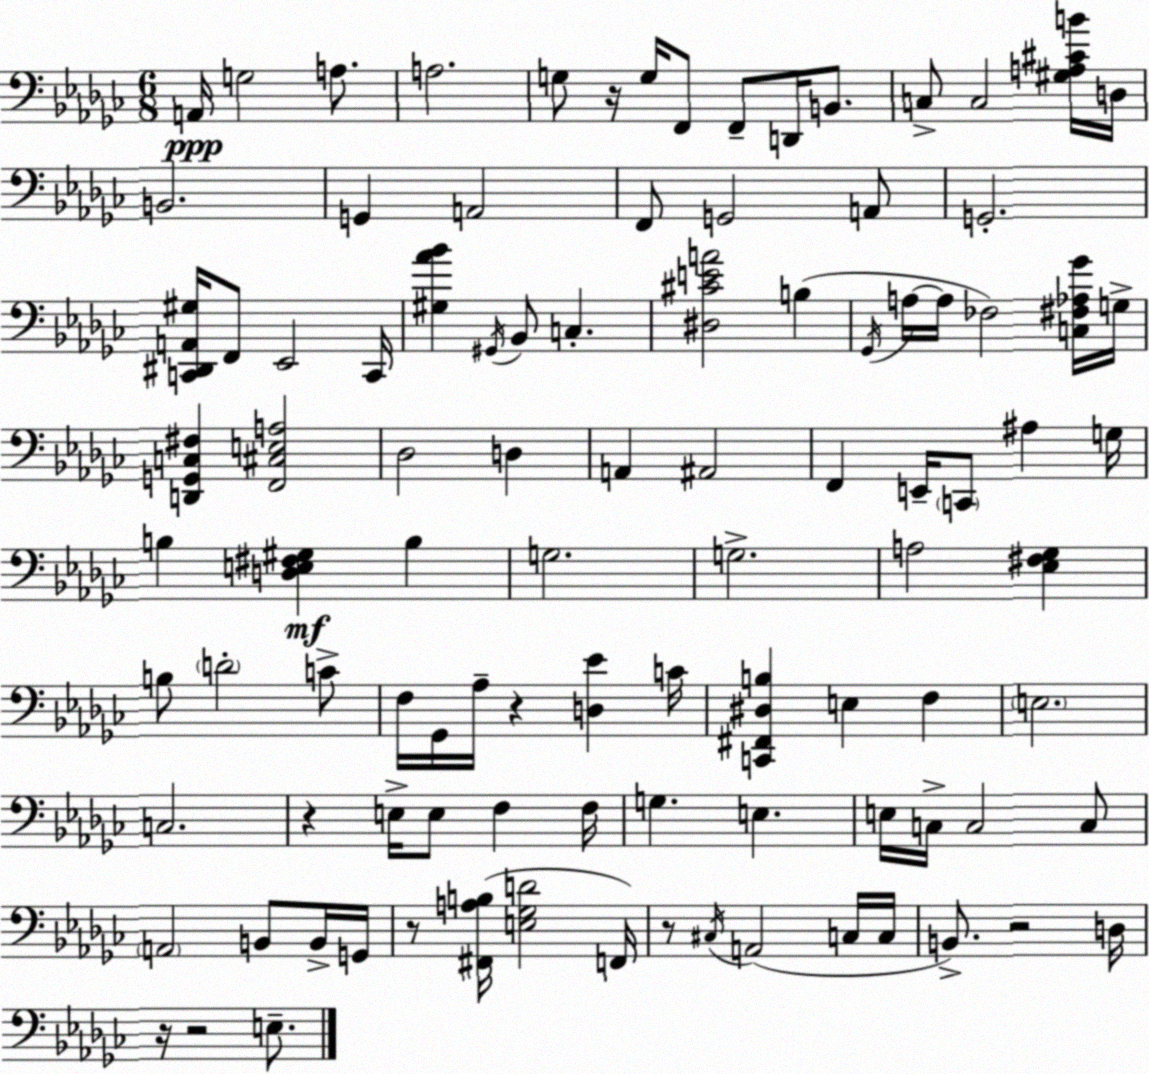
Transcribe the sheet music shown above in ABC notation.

X:1
T:
M:6/8
L:1/8
K:Ebm clef=bass
!ppp!=A,,/2 =G,4 =A,3/2 | =A,6 | =G, z/2 =G,/2 F,, !tenuto!F,, =D,,/2 =B,,3/2 | !accent!=C, =C,4 [^G,=A,^C=B]/2 =D,/2 |
=B,,6 | =G,,2 =A,,4 | F,, =G,,4 =A,, | .=G,,6 |
[=C,,^D,,=A,,^G,]/2 F,, E,,4 =C,,/2 | [^G,AB]2 {/^G,,/2} B,, .=C,3 | [^D,^C=E=A]4 (=B,2 | {/G,,/2} =A,/2- =A,/2 _F,4) [=C,^F,_A,G]/2 !accent!=G,/2 |
[=D,,=G,,=C,^F,]2 [=F,,^C,=E,=A,]4 | D,4 =D,2 | =A,,2 ^A,,4 | F,,2 !tenuto!=E,,/2 =C,, ^A,2 =G,/2 |
=B,2 !mf![=D,=E,^F,^G,]2 =B,2 | =G,6 | !accent!=G,6 | =A,4 [E,^F,G,]2 |
=B, .=D4 !accent!=C | F,/2 G,,/2 !tenuto!A,/2 z2 [=D,E]2 =C/2 | [=C,,^F,,^D,=B,]2 =E,2 =F,2 | =E,6 |
=C,6 | z2 !accent!=E,/2 =E, F,2 F,/2 | =G,3 =E,3 | =E,/2 !accent!=C,/2 =C,4 =C, |
=A,,4 =B,, !accent!=B,,/2 =G,,/2 | z ([^F,,=A,=B,]/2 [=E,G,=D]4 =F,,/2) | z {/^C,/2} (=A,,4 =C,/2 =C,/2 | !accent!=B,,3/2) z4 =D,/2 |
z/2 z4 !tenuto!=E,3/2 |]